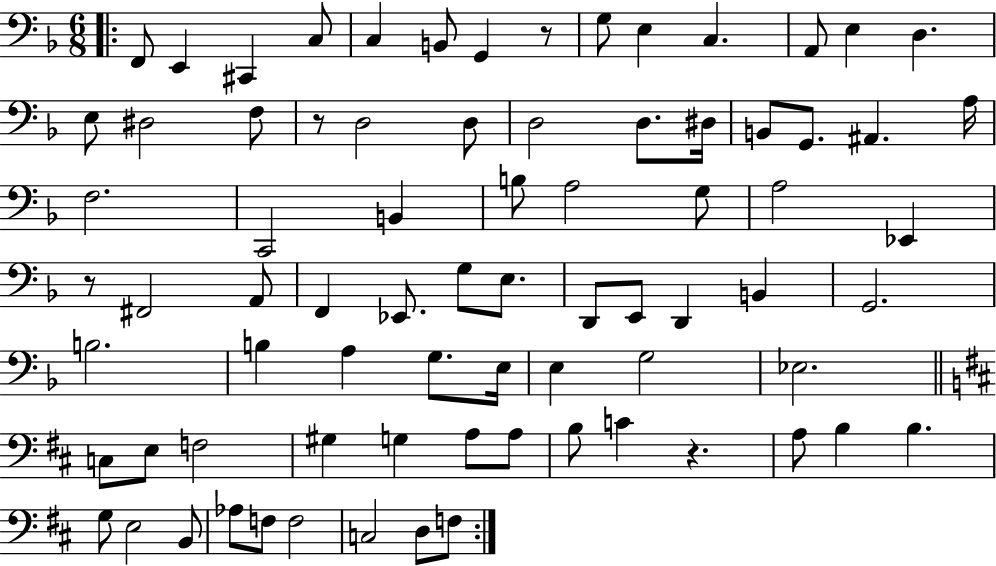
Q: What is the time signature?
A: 6/8